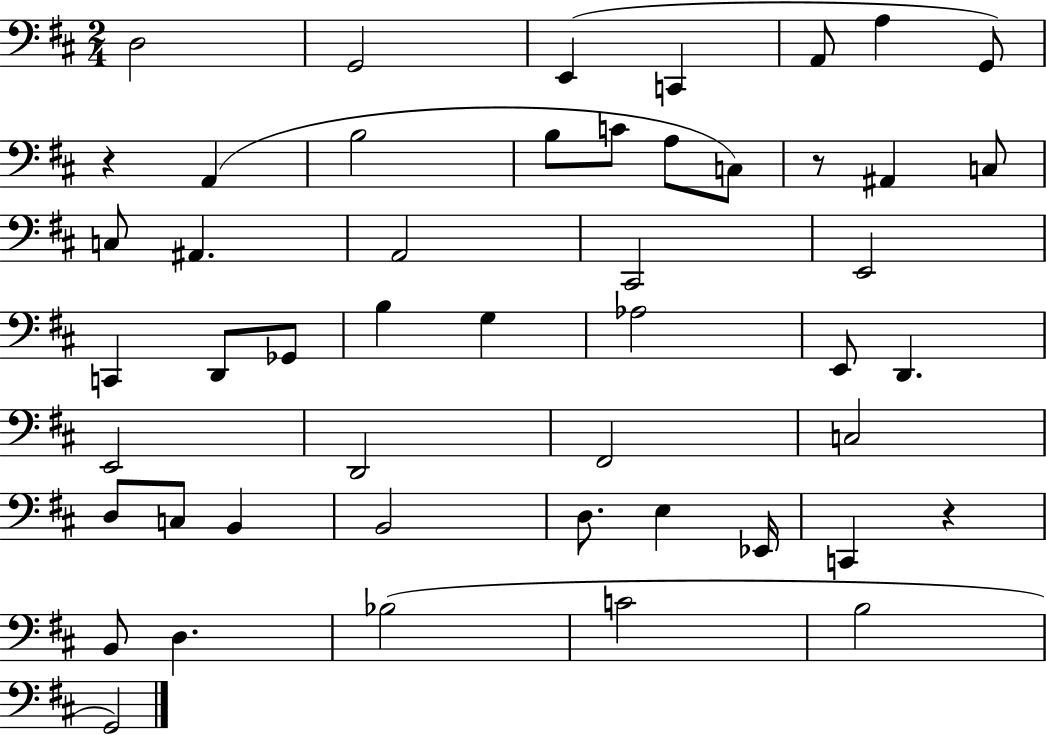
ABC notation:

X:1
T:
M:2/4
L:1/8
K:D clef=bass
D,4 | G,,4 | (E,,2 =C,,2 | A,, A,2 G,,) |
z2 (A,,2 | B,4 | B, =C A, =C,) | z ^A,,2 =C, |
=C, ^A,,3 | A,,4 | C,,4 | E,,4 |
=C,,2 D,, _G,, | B,2 G,2 | _A,4 | E,, D,,3 |
E,,4 | D,,4 | F,,4 | =C,4 |
D, =C, B,,2 | B,,4 | D,3/2 E,2 _E,,/2 | =C,,2 z2 |
B,, D,3 | (_B,4 | =C4 | B,4 |
G,,4) |]